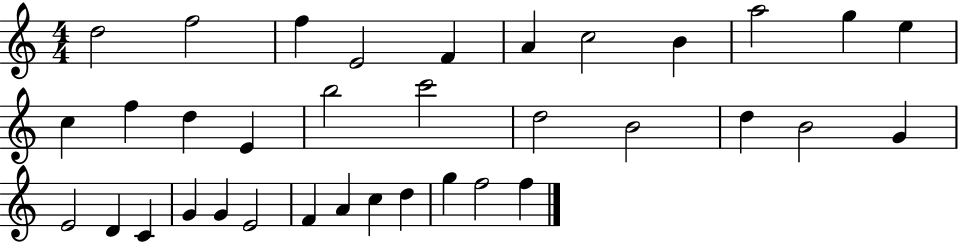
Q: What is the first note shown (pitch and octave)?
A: D5